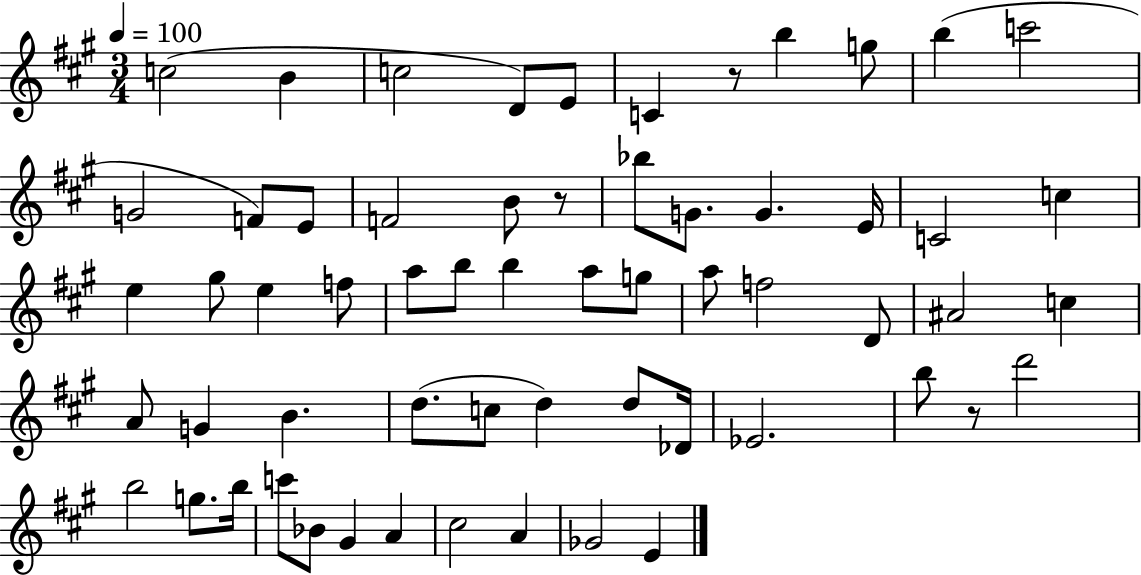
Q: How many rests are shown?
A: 3